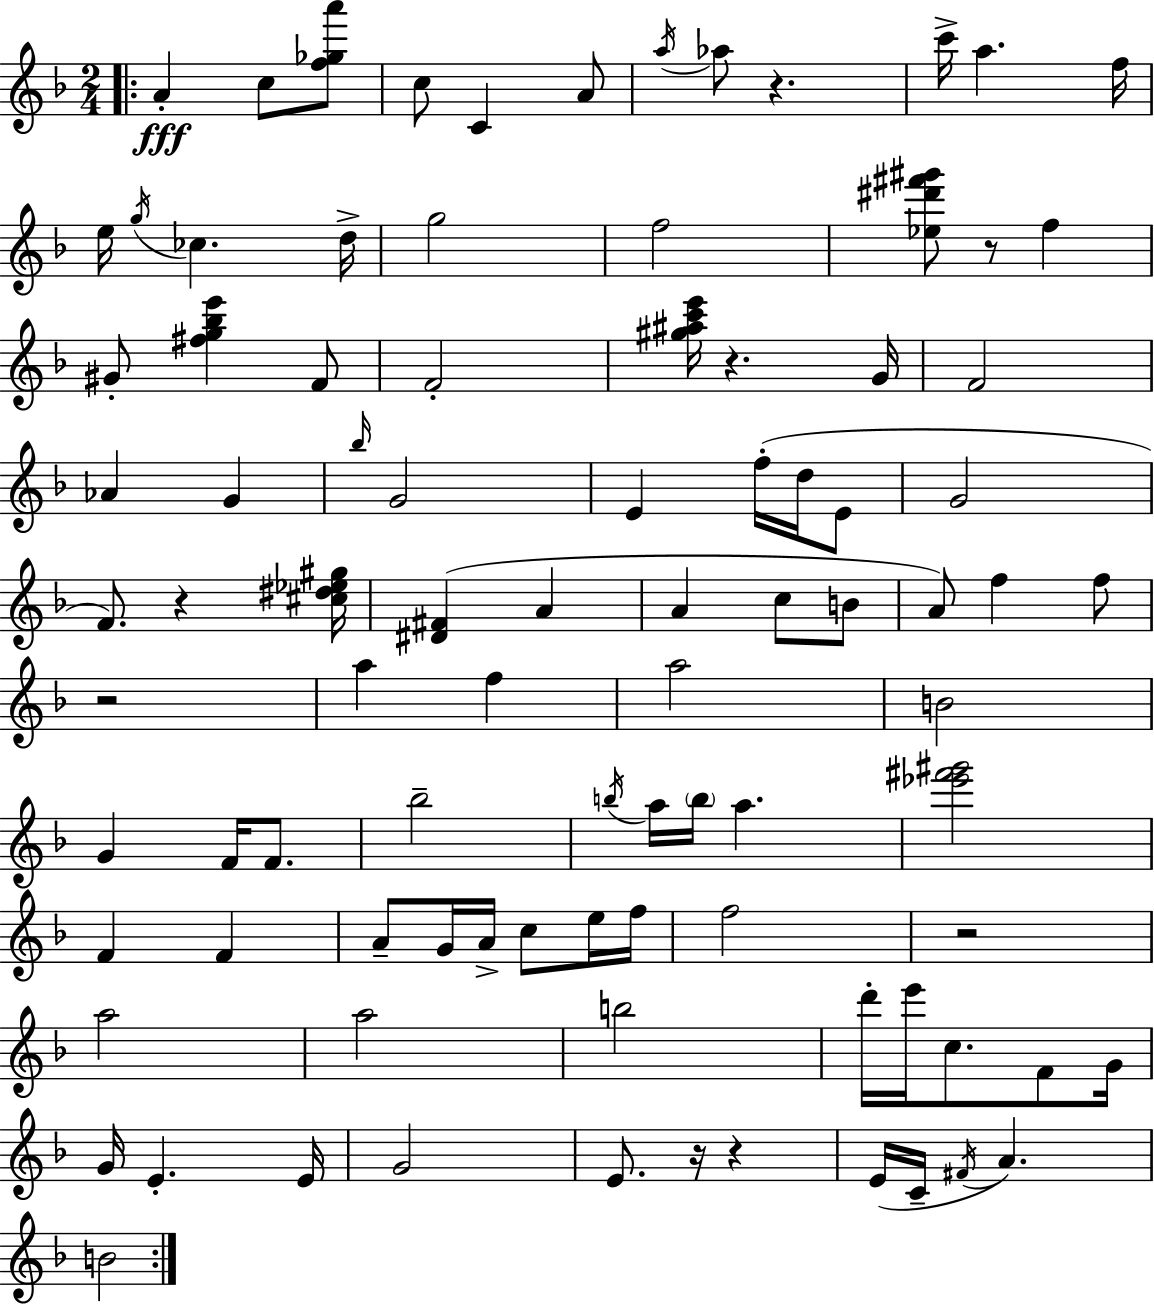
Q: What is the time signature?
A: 2/4